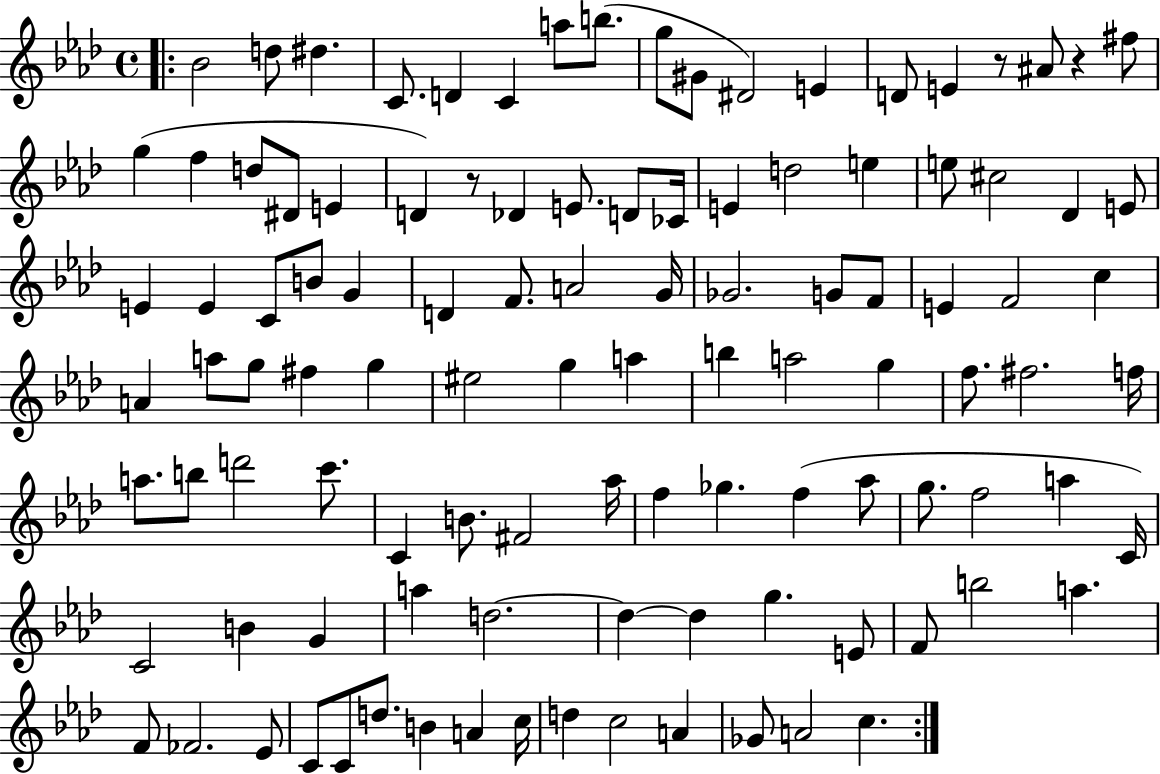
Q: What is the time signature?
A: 4/4